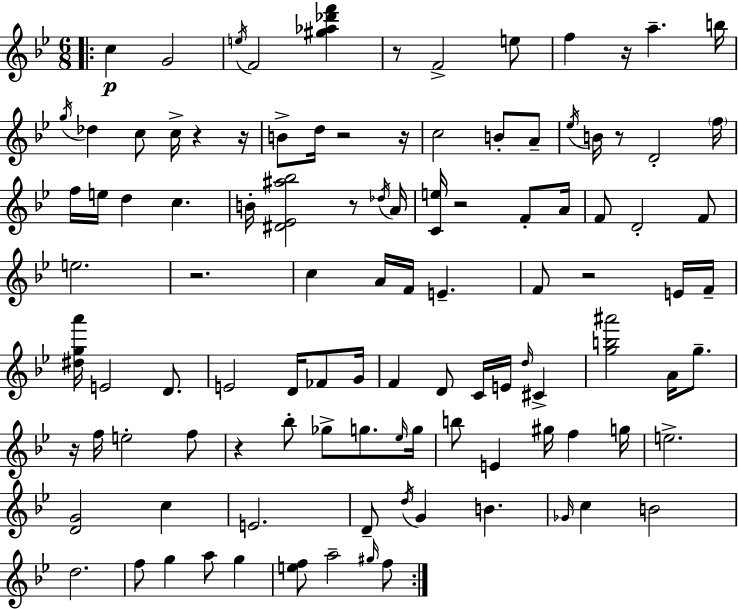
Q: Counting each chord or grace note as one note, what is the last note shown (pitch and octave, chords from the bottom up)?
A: F5